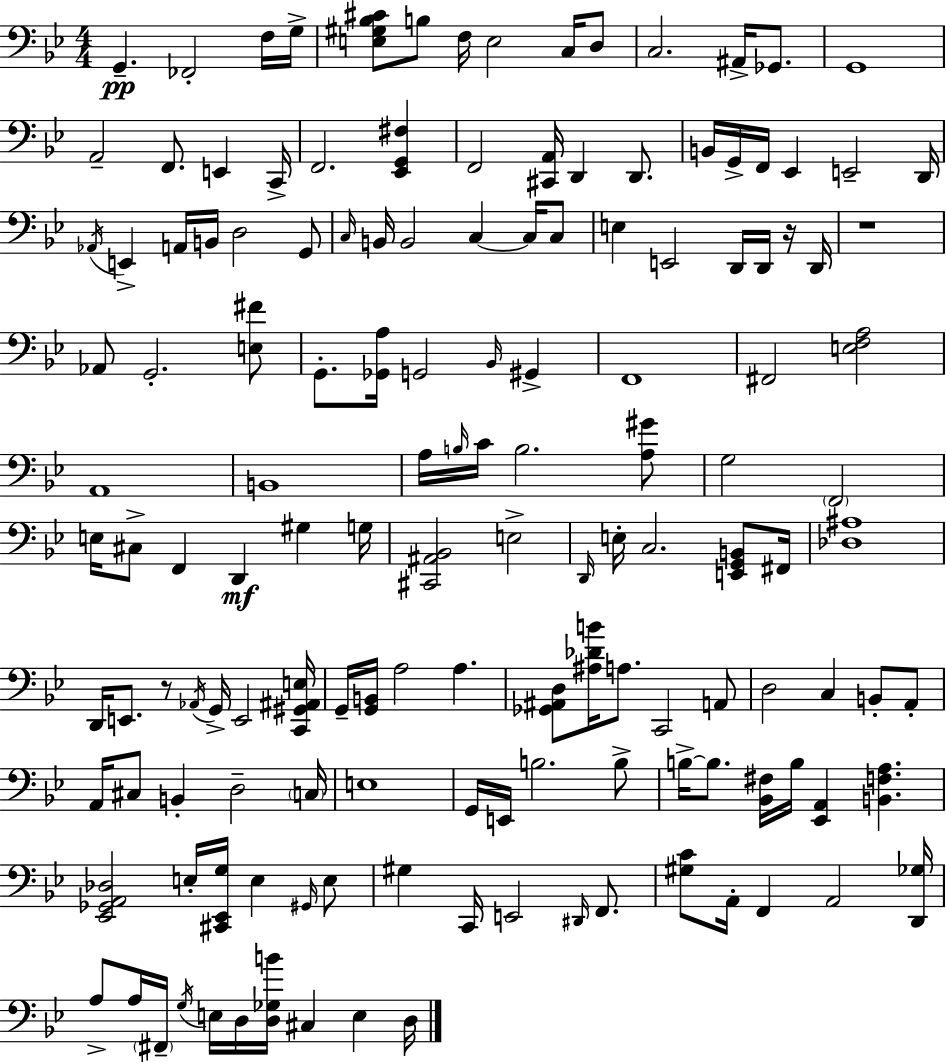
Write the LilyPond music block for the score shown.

{
  \clef bass
  \numericTimeSignature
  \time 4/4
  \key g \minor
  g,4.--\pp fes,2-. f16 g16-> | <e gis bes cis'>8 b8 f16 e2 c16 d8 | c2. ais,16-> ges,8. | g,1 | \break a,2-- f,8. e,4 c,16-> | f,2. <ees, g, fis>4 | f,2 <cis, a,>16 d,4 d,8. | b,16 g,16-> f,16 ees,4 e,2-- d,16 | \break \acciaccatura { aes,16 } e,4-> a,16 b,16 d2 g,8 | \grace { c16 } b,16 b,2 c4~ c16 c8 | e4 e,2 d,16 d,16 r16 d,16 | r1 | \break aes,8 g,2.-. <e fis'>8 | g,8.-. <ges, a>16 g,2 \grace { bes,16 } gis,4-> | f,1 | fis,2 <e f a>2 | \break a,1 | b,1 | a16 \grace { b16 } c'16 b2. <a gis'>8 | g2 \parenthesize f,2 | \break e16 cis8-> f,4 d,4\mf gis4 g16 | <cis, ais, bes,>2 e2-> | \grace { d,16 } e16-. c2. <e, g, b,>8 fis,16 | <des ais>1 | \break d,16 e,8. r8 \acciaccatura { aes,16 } g,16-> e,2 <c, gis, ais, e>16 | g,16-- <g, b,>16 a2 a4. | <ges, ais, d>8 <ais des' b'>16 a8. c,2 a,8 | d2 c4 b,8-. a,8-. | \break a,16 cis8 b,4-. d2-- \parenthesize c16 | e1 | g,16 e,16 b2. b8-> | b16->~ b8. <bes, fis>16 b16 <ees, a,>4 <b, f a>4. | \break <ees, ges, a, des>2 e16-. <cis, ees, g>16 e4 \grace { gis,16 } e8 | gis4 c,16 e,2 \grace { dis,16 } f,8. | <gis c'>8 a,16-. f,4 a,2 <d, ges>16 | a8-> a16 \parenthesize fis,16-- \acciaccatura { g16 } e16 d16 <d ges b'>16 cis4 e4 d16 | \break \bar "|."
}